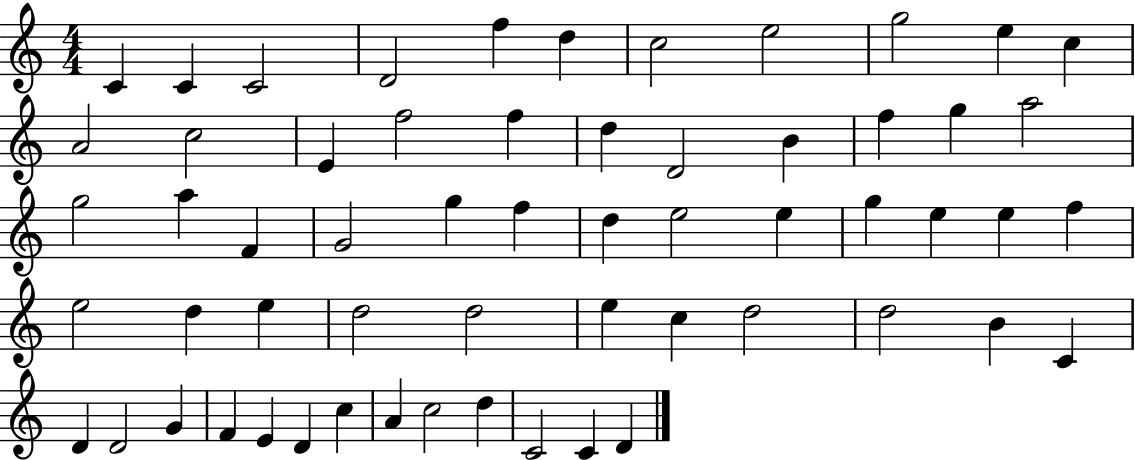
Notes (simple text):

C4/q C4/q C4/h D4/h F5/q D5/q C5/h E5/h G5/h E5/q C5/q A4/h C5/h E4/q F5/h F5/q D5/q D4/h B4/q F5/q G5/q A5/h G5/h A5/q F4/q G4/h G5/q F5/q D5/q E5/h E5/q G5/q E5/q E5/q F5/q E5/h D5/q E5/q D5/h D5/h E5/q C5/q D5/h D5/h B4/q C4/q D4/q D4/h G4/q F4/q E4/q D4/q C5/q A4/q C5/h D5/q C4/h C4/q D4/q